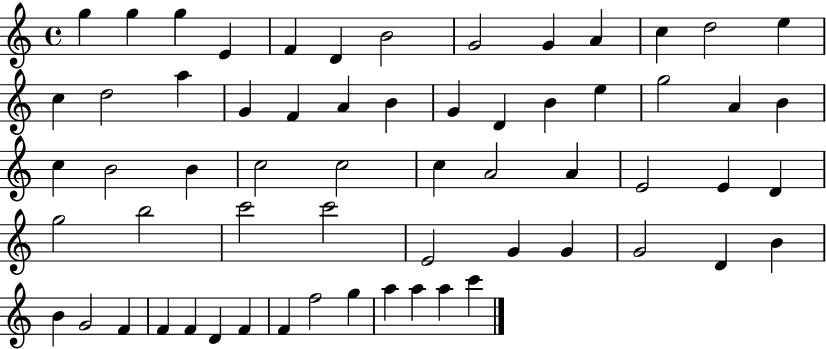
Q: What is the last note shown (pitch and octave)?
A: C6